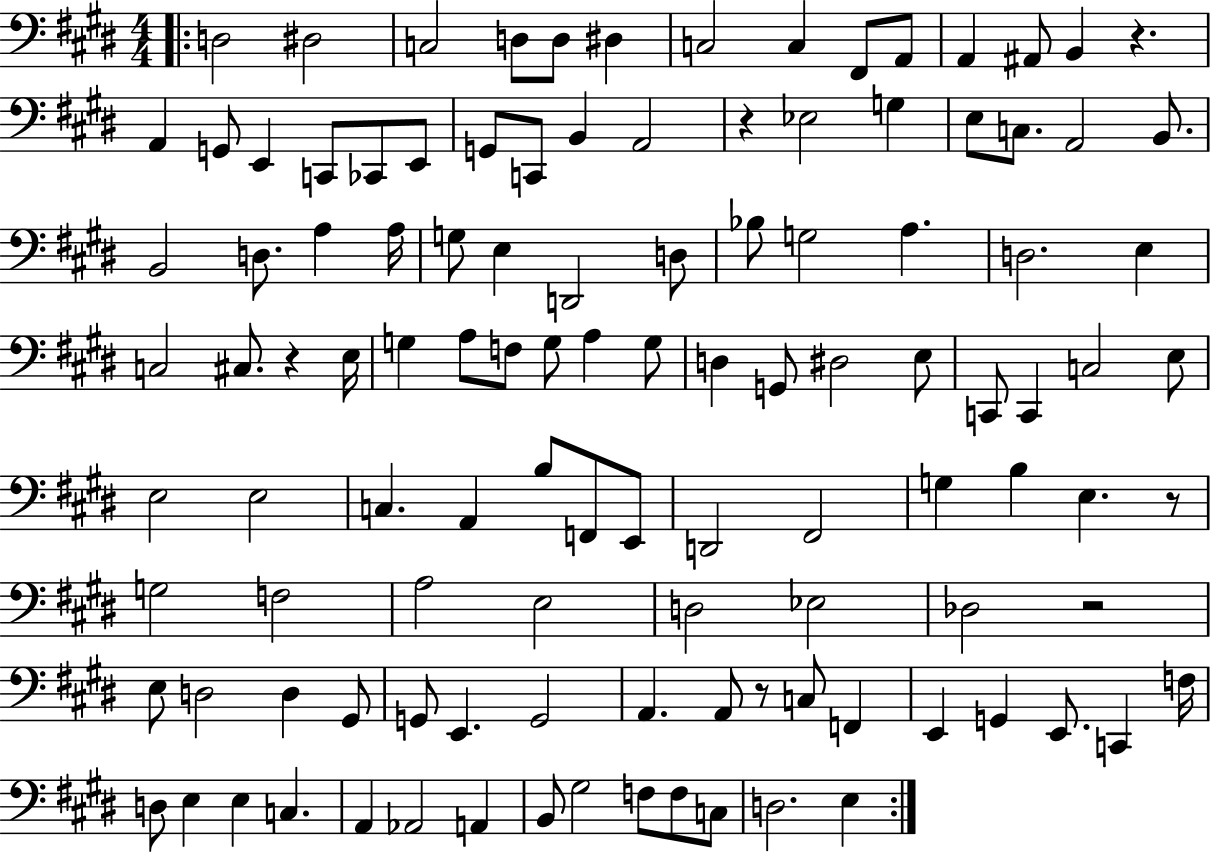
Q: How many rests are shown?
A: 6